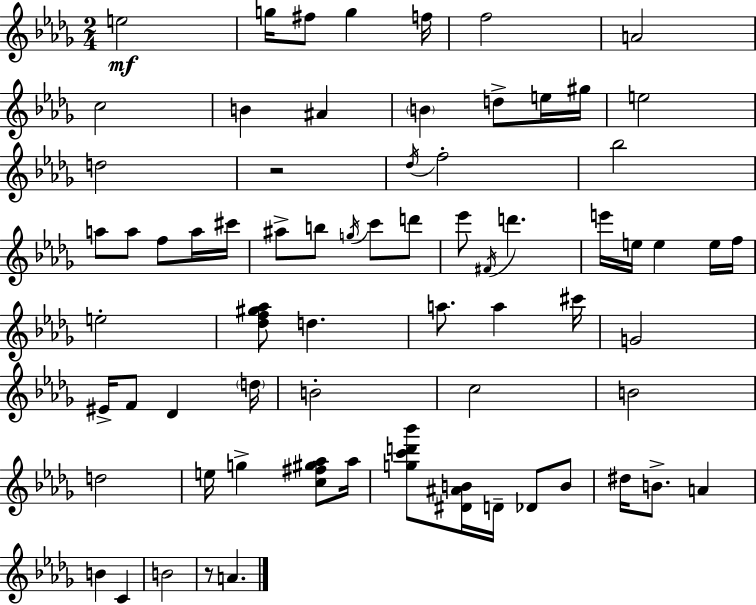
{
  \clef treble
  \numericTimeSignature
  \time 2/4
  \key bes \minor
  e''2\mf | g''16 fis''8 g''4 f''16 | f''2 | a'2 | \break c''2 | b'4 ais'4 | \parenthesize b'4 d''8-> e''16 gis''16 | e''2 | \break d''2 | r2 | \acciaccatura { des''16 } f''2-. | bes''2 | \break a''8 a''8 f''8 a''16 cis'''16 | ais''8-> b''8 \acciaccatura { g''16 } c'''8 d'''8 | ees'''8 \acciaccatura { fis'16 } d'''4. | e'''16 e''16 e''4 e''16 f''16 | \break e''2-. | <des'' f'' gis'' aes''>8 d''4. | a''8. a''4 cis'''16 | g'2 | \break eis'16-> f'8 des'4 \parenthesize d''16 | b'2-. | c''2 | b'2 | \break d''2 | e''16 g''4-> <c'' fis'' gis'' aes''>8 aes''16 | <g'' c''' d''' bes'''>8 <dis' ais' b'>16 d'16-- des'8 b'8 | dis''16 b'8.-> a'4 | \break b'4 c'4 | b'2 | r8 a'4. | \bar "|."
}